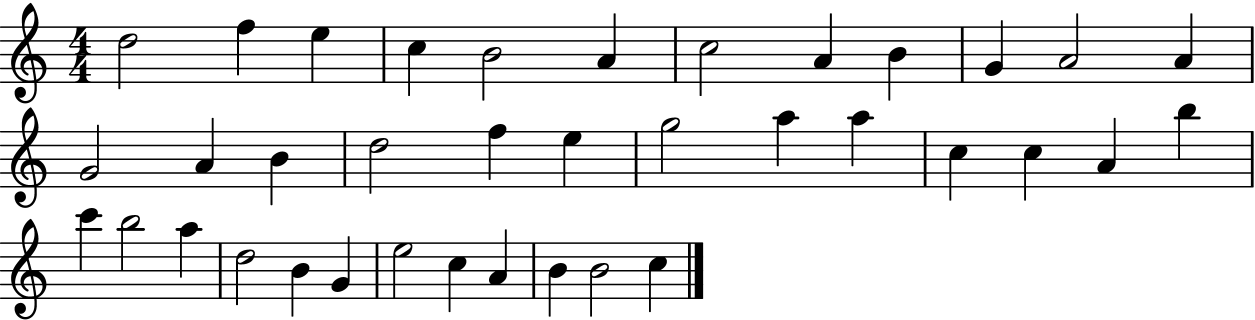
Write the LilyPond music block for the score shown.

{
  \clef treble
  \numericTimeSignature
  \time 4/4
  \key c \major
  d''2 f''4 e''4 | c''4 b'2 a'4 | c''2 a'4 b'4 | g'4 a'2 a'4 | \break g'2 a'4 b'4 | d''2 f''4 e''4 | g''2 a''4 a''4 | c''4 c''4 a'4 b''4 | \break c'''4 b''2 a''4 | d''2 b'4 g'4 | e''2 c''4 a'4 | b'4 b'2 c''4 | \break \bar "|."
}